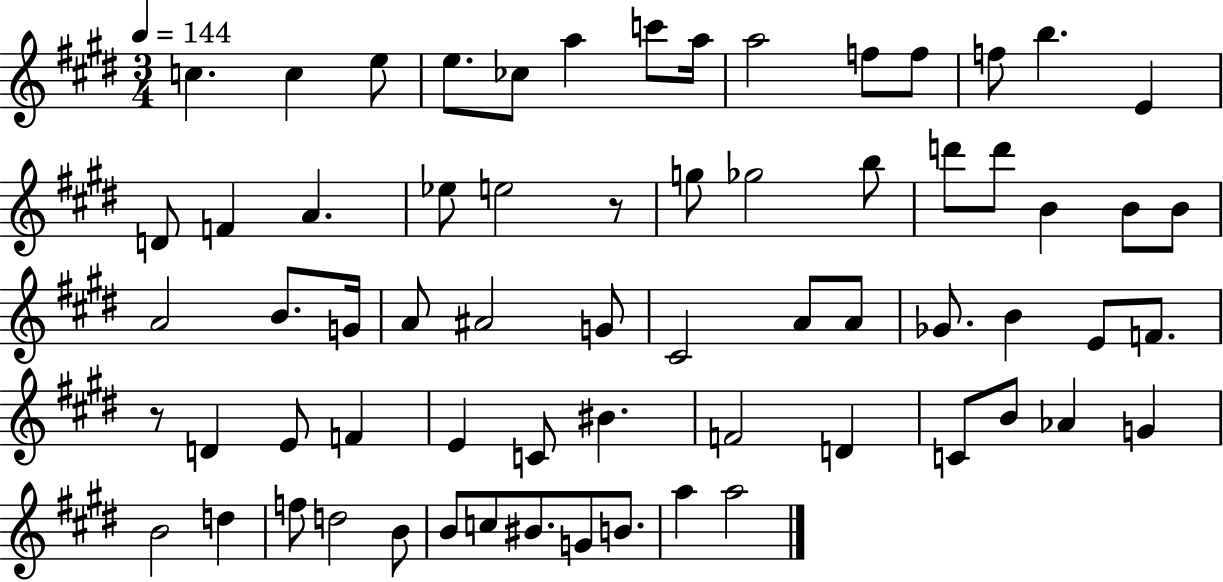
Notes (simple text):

C5/q. C5/q E5/e E5/e. Cb5/e A5/q C6/e A5/s A5/h F5/e F5/e F5/e B5/q. E4/q D4/e F4/q A4/q. Eb5/e E5/h R/e G5/e Gb5/h B5/e D6/e D6/e B4/q B4/e B4/e A4/h B4/e. G4/s A4/e A#4/h G4/e C#4/h A4/e A4/e Gb4/e. B4/q E4/e F4/e. R/e D4/q E4/e F4/q E4/q C4/e B#4/q. F4/h D4/q C4/e B4/e Ab4/q G4/q B4/h D5/q F5/e D5/h B4/e B4/e C5/e B#4/e. G4/e B4/e. A5/q A5/h